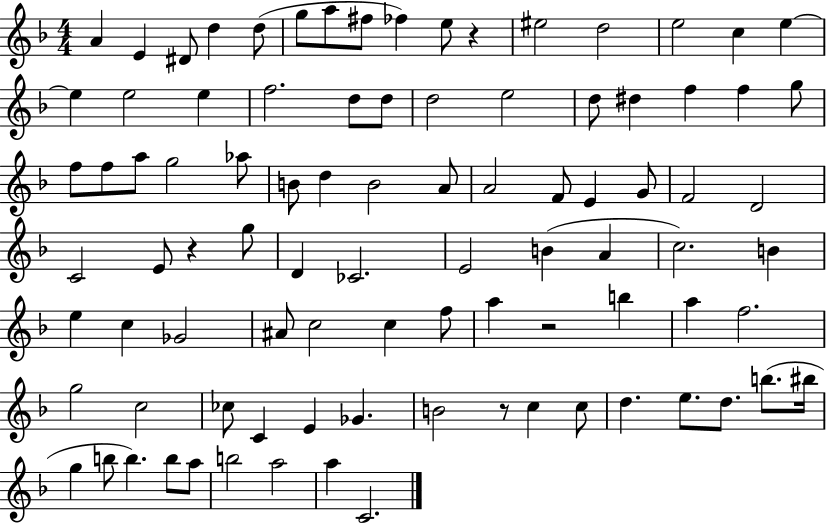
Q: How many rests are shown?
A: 4